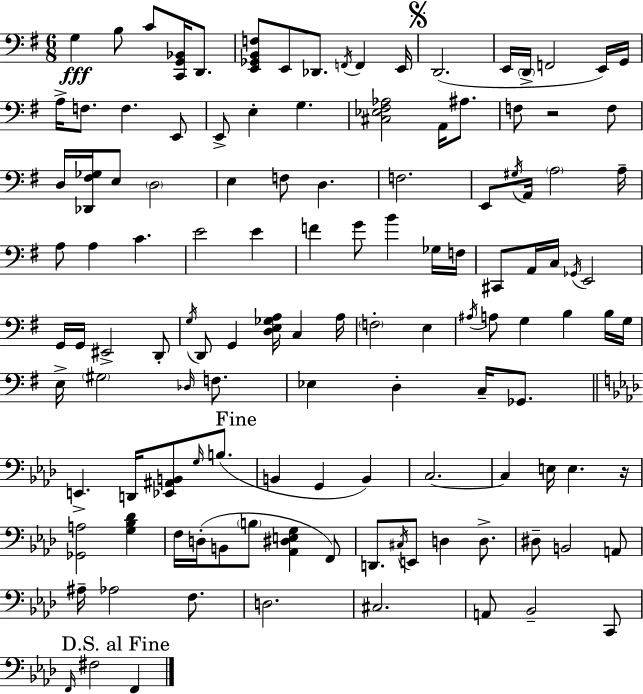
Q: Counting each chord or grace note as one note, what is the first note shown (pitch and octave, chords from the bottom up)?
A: G3